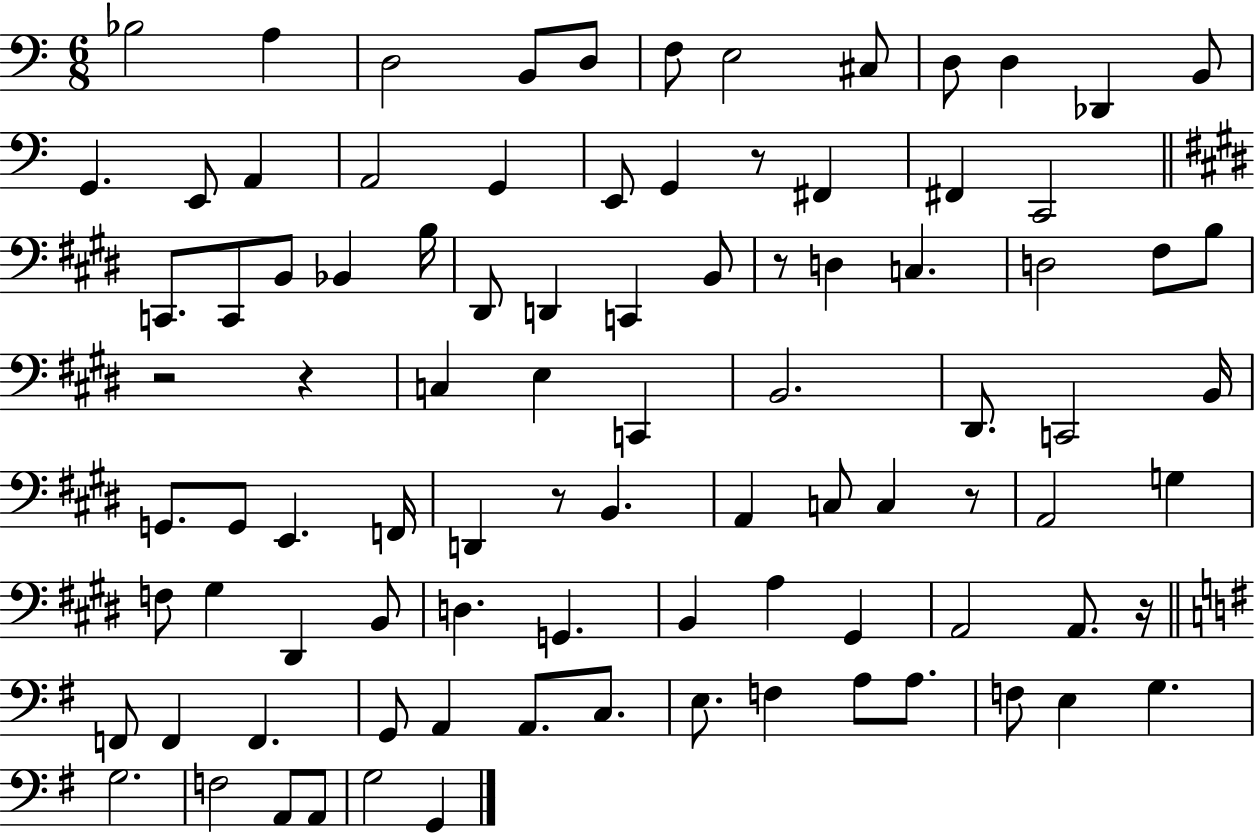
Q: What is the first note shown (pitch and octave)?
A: Bb3